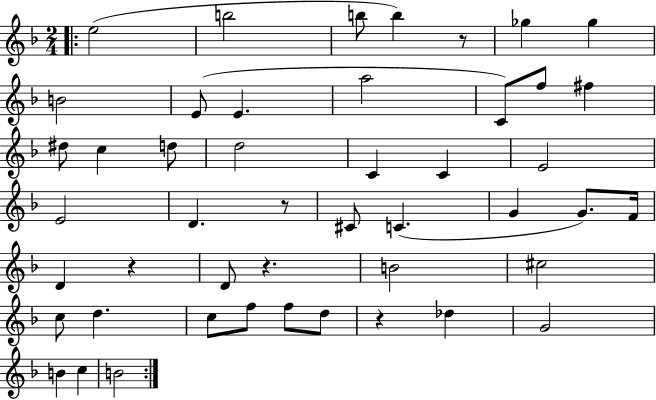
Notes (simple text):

E5/h B5/h B5/e B5/q R/e Gb5/q Gb5/q B4/h E4/e E4/q. A5/h C4/e F5/e F#5/q D#5/e C5/q D5/e D5/h C4/q C4/q E4/h E4/h D4/q. R/e C#4/e C4/q. G4/q G4/e. F4/s D4/q R/q D4/e R/q. B4/h C#5/h C5/e D5/q. C5/e F5/e F5/e D5/e R/q Db5/q G4/h B4/q C5/q B4/h